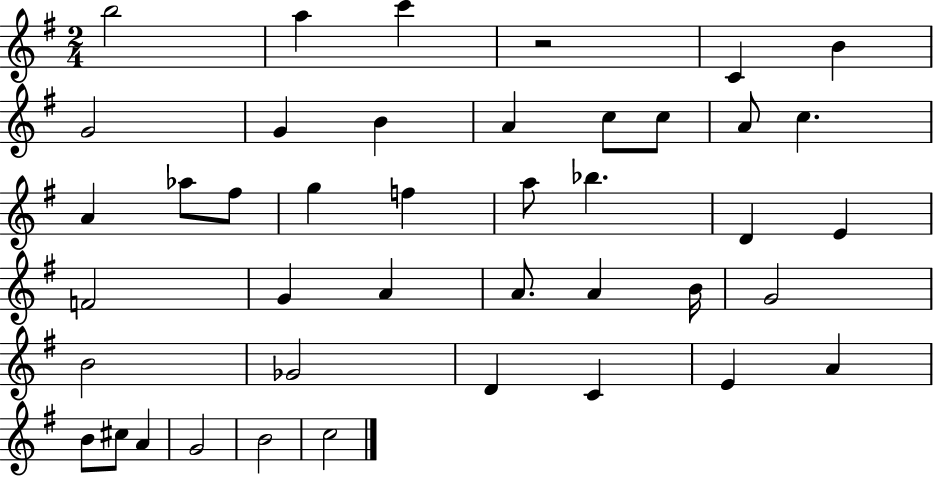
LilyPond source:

{
  \clef treble
  \numericTimeSignature
  \time 2/4
  \key g \major
  b''2 | a''4 c'''4 | r2 | c'4 b'4 | \break g'2 | g'4 b'4 | a'4 c''8 c''8 | a'8 c''4. | \break a'4 aes''8 fis''8 | g''4 f''4 | a''8 bes''4. | d'4 e'4 | \break f'2 | g'4 a'4 | a'8. a'4 b'16 | g'2 | \break b'2 | ges'2 | d'4 c'4 | e'4 a'4 | \break b'8 cis''8 a'4 | g'2 | b'2 | c''2 | \break \bar "|."
}